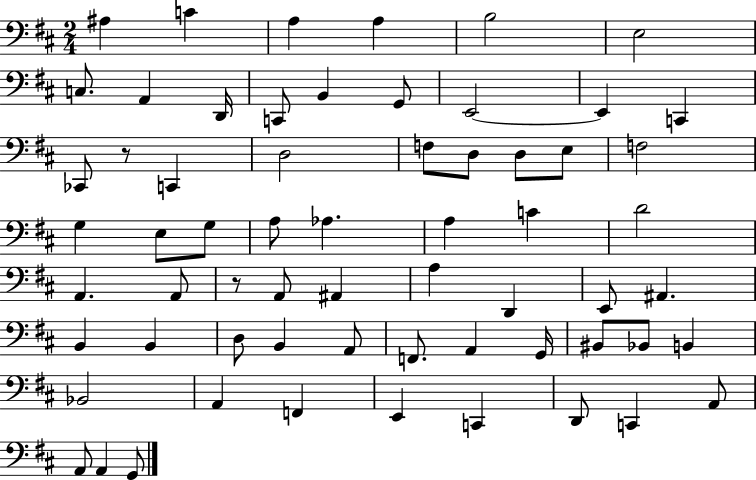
X:1
T:
M:2/4
L:1/8
K:D clef=bass
^A,2 =C2 | A,2 A,2 | B,4 | E,4 |
=C,3/2 A,,2 D,,/2 | =C,, B,,2 G,, | E,,4- | E,,2 =C,,2 |
_C,, z =C,,2 | D,4 | =F, D, D, E, | =F,4 |
G,2 E, G, | A, _A,3 | A,2 =C2 | D4 |
A,,3 A,, | z A,, ^A,,2 | A,2 D,,2 | E,, ^A,,3 |
B,,2 B,,2 | D, B,,2 A,, | =F,,3/2 A,,2 G,,/2 | ^B,, _B,, =B,,2 |
_B,,4 | A,,2 =F,,2 | E,,2 =C,,2 | D,, =C,,2 A,, |
A,, A,,2 G,, |]